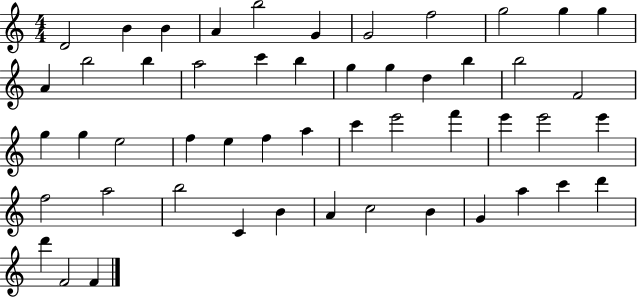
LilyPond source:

{
  \clef treble
  \numericTimeSignature
  \time 4/4
  \key c \major
  d'2 b'4 b'4 | a'4 b''2 g'4 | g'2 f''2 | g''2 g''4 g''4 | \break a'4 b''2 b''4 | a''2 c'''4 b''4 | g''4 g''4 d''4 b''4 | b''2 f'2 | \break g''4 g''4 e''2 | f''4 e''4 f''4 a''4 | c'''4 e'''2 f'''4 | e'''4 e'''2 e'''4 | \break f''2 a''2 | b''2 c'4 b'4 | a'4 c''2 b'4 | g'4 a''4 c'''4 d'''4 | \break d'''4 f'2 f'4 | \bar "|."
}